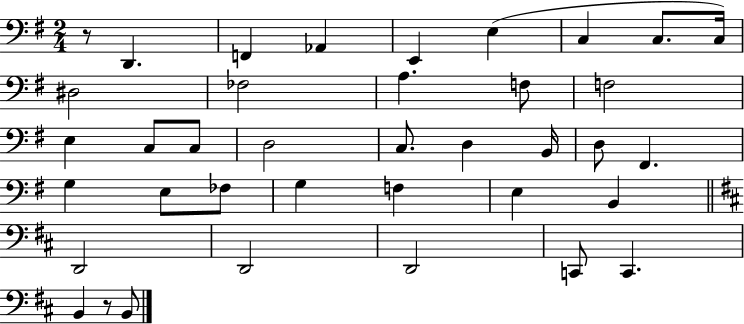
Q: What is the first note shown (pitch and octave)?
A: D2